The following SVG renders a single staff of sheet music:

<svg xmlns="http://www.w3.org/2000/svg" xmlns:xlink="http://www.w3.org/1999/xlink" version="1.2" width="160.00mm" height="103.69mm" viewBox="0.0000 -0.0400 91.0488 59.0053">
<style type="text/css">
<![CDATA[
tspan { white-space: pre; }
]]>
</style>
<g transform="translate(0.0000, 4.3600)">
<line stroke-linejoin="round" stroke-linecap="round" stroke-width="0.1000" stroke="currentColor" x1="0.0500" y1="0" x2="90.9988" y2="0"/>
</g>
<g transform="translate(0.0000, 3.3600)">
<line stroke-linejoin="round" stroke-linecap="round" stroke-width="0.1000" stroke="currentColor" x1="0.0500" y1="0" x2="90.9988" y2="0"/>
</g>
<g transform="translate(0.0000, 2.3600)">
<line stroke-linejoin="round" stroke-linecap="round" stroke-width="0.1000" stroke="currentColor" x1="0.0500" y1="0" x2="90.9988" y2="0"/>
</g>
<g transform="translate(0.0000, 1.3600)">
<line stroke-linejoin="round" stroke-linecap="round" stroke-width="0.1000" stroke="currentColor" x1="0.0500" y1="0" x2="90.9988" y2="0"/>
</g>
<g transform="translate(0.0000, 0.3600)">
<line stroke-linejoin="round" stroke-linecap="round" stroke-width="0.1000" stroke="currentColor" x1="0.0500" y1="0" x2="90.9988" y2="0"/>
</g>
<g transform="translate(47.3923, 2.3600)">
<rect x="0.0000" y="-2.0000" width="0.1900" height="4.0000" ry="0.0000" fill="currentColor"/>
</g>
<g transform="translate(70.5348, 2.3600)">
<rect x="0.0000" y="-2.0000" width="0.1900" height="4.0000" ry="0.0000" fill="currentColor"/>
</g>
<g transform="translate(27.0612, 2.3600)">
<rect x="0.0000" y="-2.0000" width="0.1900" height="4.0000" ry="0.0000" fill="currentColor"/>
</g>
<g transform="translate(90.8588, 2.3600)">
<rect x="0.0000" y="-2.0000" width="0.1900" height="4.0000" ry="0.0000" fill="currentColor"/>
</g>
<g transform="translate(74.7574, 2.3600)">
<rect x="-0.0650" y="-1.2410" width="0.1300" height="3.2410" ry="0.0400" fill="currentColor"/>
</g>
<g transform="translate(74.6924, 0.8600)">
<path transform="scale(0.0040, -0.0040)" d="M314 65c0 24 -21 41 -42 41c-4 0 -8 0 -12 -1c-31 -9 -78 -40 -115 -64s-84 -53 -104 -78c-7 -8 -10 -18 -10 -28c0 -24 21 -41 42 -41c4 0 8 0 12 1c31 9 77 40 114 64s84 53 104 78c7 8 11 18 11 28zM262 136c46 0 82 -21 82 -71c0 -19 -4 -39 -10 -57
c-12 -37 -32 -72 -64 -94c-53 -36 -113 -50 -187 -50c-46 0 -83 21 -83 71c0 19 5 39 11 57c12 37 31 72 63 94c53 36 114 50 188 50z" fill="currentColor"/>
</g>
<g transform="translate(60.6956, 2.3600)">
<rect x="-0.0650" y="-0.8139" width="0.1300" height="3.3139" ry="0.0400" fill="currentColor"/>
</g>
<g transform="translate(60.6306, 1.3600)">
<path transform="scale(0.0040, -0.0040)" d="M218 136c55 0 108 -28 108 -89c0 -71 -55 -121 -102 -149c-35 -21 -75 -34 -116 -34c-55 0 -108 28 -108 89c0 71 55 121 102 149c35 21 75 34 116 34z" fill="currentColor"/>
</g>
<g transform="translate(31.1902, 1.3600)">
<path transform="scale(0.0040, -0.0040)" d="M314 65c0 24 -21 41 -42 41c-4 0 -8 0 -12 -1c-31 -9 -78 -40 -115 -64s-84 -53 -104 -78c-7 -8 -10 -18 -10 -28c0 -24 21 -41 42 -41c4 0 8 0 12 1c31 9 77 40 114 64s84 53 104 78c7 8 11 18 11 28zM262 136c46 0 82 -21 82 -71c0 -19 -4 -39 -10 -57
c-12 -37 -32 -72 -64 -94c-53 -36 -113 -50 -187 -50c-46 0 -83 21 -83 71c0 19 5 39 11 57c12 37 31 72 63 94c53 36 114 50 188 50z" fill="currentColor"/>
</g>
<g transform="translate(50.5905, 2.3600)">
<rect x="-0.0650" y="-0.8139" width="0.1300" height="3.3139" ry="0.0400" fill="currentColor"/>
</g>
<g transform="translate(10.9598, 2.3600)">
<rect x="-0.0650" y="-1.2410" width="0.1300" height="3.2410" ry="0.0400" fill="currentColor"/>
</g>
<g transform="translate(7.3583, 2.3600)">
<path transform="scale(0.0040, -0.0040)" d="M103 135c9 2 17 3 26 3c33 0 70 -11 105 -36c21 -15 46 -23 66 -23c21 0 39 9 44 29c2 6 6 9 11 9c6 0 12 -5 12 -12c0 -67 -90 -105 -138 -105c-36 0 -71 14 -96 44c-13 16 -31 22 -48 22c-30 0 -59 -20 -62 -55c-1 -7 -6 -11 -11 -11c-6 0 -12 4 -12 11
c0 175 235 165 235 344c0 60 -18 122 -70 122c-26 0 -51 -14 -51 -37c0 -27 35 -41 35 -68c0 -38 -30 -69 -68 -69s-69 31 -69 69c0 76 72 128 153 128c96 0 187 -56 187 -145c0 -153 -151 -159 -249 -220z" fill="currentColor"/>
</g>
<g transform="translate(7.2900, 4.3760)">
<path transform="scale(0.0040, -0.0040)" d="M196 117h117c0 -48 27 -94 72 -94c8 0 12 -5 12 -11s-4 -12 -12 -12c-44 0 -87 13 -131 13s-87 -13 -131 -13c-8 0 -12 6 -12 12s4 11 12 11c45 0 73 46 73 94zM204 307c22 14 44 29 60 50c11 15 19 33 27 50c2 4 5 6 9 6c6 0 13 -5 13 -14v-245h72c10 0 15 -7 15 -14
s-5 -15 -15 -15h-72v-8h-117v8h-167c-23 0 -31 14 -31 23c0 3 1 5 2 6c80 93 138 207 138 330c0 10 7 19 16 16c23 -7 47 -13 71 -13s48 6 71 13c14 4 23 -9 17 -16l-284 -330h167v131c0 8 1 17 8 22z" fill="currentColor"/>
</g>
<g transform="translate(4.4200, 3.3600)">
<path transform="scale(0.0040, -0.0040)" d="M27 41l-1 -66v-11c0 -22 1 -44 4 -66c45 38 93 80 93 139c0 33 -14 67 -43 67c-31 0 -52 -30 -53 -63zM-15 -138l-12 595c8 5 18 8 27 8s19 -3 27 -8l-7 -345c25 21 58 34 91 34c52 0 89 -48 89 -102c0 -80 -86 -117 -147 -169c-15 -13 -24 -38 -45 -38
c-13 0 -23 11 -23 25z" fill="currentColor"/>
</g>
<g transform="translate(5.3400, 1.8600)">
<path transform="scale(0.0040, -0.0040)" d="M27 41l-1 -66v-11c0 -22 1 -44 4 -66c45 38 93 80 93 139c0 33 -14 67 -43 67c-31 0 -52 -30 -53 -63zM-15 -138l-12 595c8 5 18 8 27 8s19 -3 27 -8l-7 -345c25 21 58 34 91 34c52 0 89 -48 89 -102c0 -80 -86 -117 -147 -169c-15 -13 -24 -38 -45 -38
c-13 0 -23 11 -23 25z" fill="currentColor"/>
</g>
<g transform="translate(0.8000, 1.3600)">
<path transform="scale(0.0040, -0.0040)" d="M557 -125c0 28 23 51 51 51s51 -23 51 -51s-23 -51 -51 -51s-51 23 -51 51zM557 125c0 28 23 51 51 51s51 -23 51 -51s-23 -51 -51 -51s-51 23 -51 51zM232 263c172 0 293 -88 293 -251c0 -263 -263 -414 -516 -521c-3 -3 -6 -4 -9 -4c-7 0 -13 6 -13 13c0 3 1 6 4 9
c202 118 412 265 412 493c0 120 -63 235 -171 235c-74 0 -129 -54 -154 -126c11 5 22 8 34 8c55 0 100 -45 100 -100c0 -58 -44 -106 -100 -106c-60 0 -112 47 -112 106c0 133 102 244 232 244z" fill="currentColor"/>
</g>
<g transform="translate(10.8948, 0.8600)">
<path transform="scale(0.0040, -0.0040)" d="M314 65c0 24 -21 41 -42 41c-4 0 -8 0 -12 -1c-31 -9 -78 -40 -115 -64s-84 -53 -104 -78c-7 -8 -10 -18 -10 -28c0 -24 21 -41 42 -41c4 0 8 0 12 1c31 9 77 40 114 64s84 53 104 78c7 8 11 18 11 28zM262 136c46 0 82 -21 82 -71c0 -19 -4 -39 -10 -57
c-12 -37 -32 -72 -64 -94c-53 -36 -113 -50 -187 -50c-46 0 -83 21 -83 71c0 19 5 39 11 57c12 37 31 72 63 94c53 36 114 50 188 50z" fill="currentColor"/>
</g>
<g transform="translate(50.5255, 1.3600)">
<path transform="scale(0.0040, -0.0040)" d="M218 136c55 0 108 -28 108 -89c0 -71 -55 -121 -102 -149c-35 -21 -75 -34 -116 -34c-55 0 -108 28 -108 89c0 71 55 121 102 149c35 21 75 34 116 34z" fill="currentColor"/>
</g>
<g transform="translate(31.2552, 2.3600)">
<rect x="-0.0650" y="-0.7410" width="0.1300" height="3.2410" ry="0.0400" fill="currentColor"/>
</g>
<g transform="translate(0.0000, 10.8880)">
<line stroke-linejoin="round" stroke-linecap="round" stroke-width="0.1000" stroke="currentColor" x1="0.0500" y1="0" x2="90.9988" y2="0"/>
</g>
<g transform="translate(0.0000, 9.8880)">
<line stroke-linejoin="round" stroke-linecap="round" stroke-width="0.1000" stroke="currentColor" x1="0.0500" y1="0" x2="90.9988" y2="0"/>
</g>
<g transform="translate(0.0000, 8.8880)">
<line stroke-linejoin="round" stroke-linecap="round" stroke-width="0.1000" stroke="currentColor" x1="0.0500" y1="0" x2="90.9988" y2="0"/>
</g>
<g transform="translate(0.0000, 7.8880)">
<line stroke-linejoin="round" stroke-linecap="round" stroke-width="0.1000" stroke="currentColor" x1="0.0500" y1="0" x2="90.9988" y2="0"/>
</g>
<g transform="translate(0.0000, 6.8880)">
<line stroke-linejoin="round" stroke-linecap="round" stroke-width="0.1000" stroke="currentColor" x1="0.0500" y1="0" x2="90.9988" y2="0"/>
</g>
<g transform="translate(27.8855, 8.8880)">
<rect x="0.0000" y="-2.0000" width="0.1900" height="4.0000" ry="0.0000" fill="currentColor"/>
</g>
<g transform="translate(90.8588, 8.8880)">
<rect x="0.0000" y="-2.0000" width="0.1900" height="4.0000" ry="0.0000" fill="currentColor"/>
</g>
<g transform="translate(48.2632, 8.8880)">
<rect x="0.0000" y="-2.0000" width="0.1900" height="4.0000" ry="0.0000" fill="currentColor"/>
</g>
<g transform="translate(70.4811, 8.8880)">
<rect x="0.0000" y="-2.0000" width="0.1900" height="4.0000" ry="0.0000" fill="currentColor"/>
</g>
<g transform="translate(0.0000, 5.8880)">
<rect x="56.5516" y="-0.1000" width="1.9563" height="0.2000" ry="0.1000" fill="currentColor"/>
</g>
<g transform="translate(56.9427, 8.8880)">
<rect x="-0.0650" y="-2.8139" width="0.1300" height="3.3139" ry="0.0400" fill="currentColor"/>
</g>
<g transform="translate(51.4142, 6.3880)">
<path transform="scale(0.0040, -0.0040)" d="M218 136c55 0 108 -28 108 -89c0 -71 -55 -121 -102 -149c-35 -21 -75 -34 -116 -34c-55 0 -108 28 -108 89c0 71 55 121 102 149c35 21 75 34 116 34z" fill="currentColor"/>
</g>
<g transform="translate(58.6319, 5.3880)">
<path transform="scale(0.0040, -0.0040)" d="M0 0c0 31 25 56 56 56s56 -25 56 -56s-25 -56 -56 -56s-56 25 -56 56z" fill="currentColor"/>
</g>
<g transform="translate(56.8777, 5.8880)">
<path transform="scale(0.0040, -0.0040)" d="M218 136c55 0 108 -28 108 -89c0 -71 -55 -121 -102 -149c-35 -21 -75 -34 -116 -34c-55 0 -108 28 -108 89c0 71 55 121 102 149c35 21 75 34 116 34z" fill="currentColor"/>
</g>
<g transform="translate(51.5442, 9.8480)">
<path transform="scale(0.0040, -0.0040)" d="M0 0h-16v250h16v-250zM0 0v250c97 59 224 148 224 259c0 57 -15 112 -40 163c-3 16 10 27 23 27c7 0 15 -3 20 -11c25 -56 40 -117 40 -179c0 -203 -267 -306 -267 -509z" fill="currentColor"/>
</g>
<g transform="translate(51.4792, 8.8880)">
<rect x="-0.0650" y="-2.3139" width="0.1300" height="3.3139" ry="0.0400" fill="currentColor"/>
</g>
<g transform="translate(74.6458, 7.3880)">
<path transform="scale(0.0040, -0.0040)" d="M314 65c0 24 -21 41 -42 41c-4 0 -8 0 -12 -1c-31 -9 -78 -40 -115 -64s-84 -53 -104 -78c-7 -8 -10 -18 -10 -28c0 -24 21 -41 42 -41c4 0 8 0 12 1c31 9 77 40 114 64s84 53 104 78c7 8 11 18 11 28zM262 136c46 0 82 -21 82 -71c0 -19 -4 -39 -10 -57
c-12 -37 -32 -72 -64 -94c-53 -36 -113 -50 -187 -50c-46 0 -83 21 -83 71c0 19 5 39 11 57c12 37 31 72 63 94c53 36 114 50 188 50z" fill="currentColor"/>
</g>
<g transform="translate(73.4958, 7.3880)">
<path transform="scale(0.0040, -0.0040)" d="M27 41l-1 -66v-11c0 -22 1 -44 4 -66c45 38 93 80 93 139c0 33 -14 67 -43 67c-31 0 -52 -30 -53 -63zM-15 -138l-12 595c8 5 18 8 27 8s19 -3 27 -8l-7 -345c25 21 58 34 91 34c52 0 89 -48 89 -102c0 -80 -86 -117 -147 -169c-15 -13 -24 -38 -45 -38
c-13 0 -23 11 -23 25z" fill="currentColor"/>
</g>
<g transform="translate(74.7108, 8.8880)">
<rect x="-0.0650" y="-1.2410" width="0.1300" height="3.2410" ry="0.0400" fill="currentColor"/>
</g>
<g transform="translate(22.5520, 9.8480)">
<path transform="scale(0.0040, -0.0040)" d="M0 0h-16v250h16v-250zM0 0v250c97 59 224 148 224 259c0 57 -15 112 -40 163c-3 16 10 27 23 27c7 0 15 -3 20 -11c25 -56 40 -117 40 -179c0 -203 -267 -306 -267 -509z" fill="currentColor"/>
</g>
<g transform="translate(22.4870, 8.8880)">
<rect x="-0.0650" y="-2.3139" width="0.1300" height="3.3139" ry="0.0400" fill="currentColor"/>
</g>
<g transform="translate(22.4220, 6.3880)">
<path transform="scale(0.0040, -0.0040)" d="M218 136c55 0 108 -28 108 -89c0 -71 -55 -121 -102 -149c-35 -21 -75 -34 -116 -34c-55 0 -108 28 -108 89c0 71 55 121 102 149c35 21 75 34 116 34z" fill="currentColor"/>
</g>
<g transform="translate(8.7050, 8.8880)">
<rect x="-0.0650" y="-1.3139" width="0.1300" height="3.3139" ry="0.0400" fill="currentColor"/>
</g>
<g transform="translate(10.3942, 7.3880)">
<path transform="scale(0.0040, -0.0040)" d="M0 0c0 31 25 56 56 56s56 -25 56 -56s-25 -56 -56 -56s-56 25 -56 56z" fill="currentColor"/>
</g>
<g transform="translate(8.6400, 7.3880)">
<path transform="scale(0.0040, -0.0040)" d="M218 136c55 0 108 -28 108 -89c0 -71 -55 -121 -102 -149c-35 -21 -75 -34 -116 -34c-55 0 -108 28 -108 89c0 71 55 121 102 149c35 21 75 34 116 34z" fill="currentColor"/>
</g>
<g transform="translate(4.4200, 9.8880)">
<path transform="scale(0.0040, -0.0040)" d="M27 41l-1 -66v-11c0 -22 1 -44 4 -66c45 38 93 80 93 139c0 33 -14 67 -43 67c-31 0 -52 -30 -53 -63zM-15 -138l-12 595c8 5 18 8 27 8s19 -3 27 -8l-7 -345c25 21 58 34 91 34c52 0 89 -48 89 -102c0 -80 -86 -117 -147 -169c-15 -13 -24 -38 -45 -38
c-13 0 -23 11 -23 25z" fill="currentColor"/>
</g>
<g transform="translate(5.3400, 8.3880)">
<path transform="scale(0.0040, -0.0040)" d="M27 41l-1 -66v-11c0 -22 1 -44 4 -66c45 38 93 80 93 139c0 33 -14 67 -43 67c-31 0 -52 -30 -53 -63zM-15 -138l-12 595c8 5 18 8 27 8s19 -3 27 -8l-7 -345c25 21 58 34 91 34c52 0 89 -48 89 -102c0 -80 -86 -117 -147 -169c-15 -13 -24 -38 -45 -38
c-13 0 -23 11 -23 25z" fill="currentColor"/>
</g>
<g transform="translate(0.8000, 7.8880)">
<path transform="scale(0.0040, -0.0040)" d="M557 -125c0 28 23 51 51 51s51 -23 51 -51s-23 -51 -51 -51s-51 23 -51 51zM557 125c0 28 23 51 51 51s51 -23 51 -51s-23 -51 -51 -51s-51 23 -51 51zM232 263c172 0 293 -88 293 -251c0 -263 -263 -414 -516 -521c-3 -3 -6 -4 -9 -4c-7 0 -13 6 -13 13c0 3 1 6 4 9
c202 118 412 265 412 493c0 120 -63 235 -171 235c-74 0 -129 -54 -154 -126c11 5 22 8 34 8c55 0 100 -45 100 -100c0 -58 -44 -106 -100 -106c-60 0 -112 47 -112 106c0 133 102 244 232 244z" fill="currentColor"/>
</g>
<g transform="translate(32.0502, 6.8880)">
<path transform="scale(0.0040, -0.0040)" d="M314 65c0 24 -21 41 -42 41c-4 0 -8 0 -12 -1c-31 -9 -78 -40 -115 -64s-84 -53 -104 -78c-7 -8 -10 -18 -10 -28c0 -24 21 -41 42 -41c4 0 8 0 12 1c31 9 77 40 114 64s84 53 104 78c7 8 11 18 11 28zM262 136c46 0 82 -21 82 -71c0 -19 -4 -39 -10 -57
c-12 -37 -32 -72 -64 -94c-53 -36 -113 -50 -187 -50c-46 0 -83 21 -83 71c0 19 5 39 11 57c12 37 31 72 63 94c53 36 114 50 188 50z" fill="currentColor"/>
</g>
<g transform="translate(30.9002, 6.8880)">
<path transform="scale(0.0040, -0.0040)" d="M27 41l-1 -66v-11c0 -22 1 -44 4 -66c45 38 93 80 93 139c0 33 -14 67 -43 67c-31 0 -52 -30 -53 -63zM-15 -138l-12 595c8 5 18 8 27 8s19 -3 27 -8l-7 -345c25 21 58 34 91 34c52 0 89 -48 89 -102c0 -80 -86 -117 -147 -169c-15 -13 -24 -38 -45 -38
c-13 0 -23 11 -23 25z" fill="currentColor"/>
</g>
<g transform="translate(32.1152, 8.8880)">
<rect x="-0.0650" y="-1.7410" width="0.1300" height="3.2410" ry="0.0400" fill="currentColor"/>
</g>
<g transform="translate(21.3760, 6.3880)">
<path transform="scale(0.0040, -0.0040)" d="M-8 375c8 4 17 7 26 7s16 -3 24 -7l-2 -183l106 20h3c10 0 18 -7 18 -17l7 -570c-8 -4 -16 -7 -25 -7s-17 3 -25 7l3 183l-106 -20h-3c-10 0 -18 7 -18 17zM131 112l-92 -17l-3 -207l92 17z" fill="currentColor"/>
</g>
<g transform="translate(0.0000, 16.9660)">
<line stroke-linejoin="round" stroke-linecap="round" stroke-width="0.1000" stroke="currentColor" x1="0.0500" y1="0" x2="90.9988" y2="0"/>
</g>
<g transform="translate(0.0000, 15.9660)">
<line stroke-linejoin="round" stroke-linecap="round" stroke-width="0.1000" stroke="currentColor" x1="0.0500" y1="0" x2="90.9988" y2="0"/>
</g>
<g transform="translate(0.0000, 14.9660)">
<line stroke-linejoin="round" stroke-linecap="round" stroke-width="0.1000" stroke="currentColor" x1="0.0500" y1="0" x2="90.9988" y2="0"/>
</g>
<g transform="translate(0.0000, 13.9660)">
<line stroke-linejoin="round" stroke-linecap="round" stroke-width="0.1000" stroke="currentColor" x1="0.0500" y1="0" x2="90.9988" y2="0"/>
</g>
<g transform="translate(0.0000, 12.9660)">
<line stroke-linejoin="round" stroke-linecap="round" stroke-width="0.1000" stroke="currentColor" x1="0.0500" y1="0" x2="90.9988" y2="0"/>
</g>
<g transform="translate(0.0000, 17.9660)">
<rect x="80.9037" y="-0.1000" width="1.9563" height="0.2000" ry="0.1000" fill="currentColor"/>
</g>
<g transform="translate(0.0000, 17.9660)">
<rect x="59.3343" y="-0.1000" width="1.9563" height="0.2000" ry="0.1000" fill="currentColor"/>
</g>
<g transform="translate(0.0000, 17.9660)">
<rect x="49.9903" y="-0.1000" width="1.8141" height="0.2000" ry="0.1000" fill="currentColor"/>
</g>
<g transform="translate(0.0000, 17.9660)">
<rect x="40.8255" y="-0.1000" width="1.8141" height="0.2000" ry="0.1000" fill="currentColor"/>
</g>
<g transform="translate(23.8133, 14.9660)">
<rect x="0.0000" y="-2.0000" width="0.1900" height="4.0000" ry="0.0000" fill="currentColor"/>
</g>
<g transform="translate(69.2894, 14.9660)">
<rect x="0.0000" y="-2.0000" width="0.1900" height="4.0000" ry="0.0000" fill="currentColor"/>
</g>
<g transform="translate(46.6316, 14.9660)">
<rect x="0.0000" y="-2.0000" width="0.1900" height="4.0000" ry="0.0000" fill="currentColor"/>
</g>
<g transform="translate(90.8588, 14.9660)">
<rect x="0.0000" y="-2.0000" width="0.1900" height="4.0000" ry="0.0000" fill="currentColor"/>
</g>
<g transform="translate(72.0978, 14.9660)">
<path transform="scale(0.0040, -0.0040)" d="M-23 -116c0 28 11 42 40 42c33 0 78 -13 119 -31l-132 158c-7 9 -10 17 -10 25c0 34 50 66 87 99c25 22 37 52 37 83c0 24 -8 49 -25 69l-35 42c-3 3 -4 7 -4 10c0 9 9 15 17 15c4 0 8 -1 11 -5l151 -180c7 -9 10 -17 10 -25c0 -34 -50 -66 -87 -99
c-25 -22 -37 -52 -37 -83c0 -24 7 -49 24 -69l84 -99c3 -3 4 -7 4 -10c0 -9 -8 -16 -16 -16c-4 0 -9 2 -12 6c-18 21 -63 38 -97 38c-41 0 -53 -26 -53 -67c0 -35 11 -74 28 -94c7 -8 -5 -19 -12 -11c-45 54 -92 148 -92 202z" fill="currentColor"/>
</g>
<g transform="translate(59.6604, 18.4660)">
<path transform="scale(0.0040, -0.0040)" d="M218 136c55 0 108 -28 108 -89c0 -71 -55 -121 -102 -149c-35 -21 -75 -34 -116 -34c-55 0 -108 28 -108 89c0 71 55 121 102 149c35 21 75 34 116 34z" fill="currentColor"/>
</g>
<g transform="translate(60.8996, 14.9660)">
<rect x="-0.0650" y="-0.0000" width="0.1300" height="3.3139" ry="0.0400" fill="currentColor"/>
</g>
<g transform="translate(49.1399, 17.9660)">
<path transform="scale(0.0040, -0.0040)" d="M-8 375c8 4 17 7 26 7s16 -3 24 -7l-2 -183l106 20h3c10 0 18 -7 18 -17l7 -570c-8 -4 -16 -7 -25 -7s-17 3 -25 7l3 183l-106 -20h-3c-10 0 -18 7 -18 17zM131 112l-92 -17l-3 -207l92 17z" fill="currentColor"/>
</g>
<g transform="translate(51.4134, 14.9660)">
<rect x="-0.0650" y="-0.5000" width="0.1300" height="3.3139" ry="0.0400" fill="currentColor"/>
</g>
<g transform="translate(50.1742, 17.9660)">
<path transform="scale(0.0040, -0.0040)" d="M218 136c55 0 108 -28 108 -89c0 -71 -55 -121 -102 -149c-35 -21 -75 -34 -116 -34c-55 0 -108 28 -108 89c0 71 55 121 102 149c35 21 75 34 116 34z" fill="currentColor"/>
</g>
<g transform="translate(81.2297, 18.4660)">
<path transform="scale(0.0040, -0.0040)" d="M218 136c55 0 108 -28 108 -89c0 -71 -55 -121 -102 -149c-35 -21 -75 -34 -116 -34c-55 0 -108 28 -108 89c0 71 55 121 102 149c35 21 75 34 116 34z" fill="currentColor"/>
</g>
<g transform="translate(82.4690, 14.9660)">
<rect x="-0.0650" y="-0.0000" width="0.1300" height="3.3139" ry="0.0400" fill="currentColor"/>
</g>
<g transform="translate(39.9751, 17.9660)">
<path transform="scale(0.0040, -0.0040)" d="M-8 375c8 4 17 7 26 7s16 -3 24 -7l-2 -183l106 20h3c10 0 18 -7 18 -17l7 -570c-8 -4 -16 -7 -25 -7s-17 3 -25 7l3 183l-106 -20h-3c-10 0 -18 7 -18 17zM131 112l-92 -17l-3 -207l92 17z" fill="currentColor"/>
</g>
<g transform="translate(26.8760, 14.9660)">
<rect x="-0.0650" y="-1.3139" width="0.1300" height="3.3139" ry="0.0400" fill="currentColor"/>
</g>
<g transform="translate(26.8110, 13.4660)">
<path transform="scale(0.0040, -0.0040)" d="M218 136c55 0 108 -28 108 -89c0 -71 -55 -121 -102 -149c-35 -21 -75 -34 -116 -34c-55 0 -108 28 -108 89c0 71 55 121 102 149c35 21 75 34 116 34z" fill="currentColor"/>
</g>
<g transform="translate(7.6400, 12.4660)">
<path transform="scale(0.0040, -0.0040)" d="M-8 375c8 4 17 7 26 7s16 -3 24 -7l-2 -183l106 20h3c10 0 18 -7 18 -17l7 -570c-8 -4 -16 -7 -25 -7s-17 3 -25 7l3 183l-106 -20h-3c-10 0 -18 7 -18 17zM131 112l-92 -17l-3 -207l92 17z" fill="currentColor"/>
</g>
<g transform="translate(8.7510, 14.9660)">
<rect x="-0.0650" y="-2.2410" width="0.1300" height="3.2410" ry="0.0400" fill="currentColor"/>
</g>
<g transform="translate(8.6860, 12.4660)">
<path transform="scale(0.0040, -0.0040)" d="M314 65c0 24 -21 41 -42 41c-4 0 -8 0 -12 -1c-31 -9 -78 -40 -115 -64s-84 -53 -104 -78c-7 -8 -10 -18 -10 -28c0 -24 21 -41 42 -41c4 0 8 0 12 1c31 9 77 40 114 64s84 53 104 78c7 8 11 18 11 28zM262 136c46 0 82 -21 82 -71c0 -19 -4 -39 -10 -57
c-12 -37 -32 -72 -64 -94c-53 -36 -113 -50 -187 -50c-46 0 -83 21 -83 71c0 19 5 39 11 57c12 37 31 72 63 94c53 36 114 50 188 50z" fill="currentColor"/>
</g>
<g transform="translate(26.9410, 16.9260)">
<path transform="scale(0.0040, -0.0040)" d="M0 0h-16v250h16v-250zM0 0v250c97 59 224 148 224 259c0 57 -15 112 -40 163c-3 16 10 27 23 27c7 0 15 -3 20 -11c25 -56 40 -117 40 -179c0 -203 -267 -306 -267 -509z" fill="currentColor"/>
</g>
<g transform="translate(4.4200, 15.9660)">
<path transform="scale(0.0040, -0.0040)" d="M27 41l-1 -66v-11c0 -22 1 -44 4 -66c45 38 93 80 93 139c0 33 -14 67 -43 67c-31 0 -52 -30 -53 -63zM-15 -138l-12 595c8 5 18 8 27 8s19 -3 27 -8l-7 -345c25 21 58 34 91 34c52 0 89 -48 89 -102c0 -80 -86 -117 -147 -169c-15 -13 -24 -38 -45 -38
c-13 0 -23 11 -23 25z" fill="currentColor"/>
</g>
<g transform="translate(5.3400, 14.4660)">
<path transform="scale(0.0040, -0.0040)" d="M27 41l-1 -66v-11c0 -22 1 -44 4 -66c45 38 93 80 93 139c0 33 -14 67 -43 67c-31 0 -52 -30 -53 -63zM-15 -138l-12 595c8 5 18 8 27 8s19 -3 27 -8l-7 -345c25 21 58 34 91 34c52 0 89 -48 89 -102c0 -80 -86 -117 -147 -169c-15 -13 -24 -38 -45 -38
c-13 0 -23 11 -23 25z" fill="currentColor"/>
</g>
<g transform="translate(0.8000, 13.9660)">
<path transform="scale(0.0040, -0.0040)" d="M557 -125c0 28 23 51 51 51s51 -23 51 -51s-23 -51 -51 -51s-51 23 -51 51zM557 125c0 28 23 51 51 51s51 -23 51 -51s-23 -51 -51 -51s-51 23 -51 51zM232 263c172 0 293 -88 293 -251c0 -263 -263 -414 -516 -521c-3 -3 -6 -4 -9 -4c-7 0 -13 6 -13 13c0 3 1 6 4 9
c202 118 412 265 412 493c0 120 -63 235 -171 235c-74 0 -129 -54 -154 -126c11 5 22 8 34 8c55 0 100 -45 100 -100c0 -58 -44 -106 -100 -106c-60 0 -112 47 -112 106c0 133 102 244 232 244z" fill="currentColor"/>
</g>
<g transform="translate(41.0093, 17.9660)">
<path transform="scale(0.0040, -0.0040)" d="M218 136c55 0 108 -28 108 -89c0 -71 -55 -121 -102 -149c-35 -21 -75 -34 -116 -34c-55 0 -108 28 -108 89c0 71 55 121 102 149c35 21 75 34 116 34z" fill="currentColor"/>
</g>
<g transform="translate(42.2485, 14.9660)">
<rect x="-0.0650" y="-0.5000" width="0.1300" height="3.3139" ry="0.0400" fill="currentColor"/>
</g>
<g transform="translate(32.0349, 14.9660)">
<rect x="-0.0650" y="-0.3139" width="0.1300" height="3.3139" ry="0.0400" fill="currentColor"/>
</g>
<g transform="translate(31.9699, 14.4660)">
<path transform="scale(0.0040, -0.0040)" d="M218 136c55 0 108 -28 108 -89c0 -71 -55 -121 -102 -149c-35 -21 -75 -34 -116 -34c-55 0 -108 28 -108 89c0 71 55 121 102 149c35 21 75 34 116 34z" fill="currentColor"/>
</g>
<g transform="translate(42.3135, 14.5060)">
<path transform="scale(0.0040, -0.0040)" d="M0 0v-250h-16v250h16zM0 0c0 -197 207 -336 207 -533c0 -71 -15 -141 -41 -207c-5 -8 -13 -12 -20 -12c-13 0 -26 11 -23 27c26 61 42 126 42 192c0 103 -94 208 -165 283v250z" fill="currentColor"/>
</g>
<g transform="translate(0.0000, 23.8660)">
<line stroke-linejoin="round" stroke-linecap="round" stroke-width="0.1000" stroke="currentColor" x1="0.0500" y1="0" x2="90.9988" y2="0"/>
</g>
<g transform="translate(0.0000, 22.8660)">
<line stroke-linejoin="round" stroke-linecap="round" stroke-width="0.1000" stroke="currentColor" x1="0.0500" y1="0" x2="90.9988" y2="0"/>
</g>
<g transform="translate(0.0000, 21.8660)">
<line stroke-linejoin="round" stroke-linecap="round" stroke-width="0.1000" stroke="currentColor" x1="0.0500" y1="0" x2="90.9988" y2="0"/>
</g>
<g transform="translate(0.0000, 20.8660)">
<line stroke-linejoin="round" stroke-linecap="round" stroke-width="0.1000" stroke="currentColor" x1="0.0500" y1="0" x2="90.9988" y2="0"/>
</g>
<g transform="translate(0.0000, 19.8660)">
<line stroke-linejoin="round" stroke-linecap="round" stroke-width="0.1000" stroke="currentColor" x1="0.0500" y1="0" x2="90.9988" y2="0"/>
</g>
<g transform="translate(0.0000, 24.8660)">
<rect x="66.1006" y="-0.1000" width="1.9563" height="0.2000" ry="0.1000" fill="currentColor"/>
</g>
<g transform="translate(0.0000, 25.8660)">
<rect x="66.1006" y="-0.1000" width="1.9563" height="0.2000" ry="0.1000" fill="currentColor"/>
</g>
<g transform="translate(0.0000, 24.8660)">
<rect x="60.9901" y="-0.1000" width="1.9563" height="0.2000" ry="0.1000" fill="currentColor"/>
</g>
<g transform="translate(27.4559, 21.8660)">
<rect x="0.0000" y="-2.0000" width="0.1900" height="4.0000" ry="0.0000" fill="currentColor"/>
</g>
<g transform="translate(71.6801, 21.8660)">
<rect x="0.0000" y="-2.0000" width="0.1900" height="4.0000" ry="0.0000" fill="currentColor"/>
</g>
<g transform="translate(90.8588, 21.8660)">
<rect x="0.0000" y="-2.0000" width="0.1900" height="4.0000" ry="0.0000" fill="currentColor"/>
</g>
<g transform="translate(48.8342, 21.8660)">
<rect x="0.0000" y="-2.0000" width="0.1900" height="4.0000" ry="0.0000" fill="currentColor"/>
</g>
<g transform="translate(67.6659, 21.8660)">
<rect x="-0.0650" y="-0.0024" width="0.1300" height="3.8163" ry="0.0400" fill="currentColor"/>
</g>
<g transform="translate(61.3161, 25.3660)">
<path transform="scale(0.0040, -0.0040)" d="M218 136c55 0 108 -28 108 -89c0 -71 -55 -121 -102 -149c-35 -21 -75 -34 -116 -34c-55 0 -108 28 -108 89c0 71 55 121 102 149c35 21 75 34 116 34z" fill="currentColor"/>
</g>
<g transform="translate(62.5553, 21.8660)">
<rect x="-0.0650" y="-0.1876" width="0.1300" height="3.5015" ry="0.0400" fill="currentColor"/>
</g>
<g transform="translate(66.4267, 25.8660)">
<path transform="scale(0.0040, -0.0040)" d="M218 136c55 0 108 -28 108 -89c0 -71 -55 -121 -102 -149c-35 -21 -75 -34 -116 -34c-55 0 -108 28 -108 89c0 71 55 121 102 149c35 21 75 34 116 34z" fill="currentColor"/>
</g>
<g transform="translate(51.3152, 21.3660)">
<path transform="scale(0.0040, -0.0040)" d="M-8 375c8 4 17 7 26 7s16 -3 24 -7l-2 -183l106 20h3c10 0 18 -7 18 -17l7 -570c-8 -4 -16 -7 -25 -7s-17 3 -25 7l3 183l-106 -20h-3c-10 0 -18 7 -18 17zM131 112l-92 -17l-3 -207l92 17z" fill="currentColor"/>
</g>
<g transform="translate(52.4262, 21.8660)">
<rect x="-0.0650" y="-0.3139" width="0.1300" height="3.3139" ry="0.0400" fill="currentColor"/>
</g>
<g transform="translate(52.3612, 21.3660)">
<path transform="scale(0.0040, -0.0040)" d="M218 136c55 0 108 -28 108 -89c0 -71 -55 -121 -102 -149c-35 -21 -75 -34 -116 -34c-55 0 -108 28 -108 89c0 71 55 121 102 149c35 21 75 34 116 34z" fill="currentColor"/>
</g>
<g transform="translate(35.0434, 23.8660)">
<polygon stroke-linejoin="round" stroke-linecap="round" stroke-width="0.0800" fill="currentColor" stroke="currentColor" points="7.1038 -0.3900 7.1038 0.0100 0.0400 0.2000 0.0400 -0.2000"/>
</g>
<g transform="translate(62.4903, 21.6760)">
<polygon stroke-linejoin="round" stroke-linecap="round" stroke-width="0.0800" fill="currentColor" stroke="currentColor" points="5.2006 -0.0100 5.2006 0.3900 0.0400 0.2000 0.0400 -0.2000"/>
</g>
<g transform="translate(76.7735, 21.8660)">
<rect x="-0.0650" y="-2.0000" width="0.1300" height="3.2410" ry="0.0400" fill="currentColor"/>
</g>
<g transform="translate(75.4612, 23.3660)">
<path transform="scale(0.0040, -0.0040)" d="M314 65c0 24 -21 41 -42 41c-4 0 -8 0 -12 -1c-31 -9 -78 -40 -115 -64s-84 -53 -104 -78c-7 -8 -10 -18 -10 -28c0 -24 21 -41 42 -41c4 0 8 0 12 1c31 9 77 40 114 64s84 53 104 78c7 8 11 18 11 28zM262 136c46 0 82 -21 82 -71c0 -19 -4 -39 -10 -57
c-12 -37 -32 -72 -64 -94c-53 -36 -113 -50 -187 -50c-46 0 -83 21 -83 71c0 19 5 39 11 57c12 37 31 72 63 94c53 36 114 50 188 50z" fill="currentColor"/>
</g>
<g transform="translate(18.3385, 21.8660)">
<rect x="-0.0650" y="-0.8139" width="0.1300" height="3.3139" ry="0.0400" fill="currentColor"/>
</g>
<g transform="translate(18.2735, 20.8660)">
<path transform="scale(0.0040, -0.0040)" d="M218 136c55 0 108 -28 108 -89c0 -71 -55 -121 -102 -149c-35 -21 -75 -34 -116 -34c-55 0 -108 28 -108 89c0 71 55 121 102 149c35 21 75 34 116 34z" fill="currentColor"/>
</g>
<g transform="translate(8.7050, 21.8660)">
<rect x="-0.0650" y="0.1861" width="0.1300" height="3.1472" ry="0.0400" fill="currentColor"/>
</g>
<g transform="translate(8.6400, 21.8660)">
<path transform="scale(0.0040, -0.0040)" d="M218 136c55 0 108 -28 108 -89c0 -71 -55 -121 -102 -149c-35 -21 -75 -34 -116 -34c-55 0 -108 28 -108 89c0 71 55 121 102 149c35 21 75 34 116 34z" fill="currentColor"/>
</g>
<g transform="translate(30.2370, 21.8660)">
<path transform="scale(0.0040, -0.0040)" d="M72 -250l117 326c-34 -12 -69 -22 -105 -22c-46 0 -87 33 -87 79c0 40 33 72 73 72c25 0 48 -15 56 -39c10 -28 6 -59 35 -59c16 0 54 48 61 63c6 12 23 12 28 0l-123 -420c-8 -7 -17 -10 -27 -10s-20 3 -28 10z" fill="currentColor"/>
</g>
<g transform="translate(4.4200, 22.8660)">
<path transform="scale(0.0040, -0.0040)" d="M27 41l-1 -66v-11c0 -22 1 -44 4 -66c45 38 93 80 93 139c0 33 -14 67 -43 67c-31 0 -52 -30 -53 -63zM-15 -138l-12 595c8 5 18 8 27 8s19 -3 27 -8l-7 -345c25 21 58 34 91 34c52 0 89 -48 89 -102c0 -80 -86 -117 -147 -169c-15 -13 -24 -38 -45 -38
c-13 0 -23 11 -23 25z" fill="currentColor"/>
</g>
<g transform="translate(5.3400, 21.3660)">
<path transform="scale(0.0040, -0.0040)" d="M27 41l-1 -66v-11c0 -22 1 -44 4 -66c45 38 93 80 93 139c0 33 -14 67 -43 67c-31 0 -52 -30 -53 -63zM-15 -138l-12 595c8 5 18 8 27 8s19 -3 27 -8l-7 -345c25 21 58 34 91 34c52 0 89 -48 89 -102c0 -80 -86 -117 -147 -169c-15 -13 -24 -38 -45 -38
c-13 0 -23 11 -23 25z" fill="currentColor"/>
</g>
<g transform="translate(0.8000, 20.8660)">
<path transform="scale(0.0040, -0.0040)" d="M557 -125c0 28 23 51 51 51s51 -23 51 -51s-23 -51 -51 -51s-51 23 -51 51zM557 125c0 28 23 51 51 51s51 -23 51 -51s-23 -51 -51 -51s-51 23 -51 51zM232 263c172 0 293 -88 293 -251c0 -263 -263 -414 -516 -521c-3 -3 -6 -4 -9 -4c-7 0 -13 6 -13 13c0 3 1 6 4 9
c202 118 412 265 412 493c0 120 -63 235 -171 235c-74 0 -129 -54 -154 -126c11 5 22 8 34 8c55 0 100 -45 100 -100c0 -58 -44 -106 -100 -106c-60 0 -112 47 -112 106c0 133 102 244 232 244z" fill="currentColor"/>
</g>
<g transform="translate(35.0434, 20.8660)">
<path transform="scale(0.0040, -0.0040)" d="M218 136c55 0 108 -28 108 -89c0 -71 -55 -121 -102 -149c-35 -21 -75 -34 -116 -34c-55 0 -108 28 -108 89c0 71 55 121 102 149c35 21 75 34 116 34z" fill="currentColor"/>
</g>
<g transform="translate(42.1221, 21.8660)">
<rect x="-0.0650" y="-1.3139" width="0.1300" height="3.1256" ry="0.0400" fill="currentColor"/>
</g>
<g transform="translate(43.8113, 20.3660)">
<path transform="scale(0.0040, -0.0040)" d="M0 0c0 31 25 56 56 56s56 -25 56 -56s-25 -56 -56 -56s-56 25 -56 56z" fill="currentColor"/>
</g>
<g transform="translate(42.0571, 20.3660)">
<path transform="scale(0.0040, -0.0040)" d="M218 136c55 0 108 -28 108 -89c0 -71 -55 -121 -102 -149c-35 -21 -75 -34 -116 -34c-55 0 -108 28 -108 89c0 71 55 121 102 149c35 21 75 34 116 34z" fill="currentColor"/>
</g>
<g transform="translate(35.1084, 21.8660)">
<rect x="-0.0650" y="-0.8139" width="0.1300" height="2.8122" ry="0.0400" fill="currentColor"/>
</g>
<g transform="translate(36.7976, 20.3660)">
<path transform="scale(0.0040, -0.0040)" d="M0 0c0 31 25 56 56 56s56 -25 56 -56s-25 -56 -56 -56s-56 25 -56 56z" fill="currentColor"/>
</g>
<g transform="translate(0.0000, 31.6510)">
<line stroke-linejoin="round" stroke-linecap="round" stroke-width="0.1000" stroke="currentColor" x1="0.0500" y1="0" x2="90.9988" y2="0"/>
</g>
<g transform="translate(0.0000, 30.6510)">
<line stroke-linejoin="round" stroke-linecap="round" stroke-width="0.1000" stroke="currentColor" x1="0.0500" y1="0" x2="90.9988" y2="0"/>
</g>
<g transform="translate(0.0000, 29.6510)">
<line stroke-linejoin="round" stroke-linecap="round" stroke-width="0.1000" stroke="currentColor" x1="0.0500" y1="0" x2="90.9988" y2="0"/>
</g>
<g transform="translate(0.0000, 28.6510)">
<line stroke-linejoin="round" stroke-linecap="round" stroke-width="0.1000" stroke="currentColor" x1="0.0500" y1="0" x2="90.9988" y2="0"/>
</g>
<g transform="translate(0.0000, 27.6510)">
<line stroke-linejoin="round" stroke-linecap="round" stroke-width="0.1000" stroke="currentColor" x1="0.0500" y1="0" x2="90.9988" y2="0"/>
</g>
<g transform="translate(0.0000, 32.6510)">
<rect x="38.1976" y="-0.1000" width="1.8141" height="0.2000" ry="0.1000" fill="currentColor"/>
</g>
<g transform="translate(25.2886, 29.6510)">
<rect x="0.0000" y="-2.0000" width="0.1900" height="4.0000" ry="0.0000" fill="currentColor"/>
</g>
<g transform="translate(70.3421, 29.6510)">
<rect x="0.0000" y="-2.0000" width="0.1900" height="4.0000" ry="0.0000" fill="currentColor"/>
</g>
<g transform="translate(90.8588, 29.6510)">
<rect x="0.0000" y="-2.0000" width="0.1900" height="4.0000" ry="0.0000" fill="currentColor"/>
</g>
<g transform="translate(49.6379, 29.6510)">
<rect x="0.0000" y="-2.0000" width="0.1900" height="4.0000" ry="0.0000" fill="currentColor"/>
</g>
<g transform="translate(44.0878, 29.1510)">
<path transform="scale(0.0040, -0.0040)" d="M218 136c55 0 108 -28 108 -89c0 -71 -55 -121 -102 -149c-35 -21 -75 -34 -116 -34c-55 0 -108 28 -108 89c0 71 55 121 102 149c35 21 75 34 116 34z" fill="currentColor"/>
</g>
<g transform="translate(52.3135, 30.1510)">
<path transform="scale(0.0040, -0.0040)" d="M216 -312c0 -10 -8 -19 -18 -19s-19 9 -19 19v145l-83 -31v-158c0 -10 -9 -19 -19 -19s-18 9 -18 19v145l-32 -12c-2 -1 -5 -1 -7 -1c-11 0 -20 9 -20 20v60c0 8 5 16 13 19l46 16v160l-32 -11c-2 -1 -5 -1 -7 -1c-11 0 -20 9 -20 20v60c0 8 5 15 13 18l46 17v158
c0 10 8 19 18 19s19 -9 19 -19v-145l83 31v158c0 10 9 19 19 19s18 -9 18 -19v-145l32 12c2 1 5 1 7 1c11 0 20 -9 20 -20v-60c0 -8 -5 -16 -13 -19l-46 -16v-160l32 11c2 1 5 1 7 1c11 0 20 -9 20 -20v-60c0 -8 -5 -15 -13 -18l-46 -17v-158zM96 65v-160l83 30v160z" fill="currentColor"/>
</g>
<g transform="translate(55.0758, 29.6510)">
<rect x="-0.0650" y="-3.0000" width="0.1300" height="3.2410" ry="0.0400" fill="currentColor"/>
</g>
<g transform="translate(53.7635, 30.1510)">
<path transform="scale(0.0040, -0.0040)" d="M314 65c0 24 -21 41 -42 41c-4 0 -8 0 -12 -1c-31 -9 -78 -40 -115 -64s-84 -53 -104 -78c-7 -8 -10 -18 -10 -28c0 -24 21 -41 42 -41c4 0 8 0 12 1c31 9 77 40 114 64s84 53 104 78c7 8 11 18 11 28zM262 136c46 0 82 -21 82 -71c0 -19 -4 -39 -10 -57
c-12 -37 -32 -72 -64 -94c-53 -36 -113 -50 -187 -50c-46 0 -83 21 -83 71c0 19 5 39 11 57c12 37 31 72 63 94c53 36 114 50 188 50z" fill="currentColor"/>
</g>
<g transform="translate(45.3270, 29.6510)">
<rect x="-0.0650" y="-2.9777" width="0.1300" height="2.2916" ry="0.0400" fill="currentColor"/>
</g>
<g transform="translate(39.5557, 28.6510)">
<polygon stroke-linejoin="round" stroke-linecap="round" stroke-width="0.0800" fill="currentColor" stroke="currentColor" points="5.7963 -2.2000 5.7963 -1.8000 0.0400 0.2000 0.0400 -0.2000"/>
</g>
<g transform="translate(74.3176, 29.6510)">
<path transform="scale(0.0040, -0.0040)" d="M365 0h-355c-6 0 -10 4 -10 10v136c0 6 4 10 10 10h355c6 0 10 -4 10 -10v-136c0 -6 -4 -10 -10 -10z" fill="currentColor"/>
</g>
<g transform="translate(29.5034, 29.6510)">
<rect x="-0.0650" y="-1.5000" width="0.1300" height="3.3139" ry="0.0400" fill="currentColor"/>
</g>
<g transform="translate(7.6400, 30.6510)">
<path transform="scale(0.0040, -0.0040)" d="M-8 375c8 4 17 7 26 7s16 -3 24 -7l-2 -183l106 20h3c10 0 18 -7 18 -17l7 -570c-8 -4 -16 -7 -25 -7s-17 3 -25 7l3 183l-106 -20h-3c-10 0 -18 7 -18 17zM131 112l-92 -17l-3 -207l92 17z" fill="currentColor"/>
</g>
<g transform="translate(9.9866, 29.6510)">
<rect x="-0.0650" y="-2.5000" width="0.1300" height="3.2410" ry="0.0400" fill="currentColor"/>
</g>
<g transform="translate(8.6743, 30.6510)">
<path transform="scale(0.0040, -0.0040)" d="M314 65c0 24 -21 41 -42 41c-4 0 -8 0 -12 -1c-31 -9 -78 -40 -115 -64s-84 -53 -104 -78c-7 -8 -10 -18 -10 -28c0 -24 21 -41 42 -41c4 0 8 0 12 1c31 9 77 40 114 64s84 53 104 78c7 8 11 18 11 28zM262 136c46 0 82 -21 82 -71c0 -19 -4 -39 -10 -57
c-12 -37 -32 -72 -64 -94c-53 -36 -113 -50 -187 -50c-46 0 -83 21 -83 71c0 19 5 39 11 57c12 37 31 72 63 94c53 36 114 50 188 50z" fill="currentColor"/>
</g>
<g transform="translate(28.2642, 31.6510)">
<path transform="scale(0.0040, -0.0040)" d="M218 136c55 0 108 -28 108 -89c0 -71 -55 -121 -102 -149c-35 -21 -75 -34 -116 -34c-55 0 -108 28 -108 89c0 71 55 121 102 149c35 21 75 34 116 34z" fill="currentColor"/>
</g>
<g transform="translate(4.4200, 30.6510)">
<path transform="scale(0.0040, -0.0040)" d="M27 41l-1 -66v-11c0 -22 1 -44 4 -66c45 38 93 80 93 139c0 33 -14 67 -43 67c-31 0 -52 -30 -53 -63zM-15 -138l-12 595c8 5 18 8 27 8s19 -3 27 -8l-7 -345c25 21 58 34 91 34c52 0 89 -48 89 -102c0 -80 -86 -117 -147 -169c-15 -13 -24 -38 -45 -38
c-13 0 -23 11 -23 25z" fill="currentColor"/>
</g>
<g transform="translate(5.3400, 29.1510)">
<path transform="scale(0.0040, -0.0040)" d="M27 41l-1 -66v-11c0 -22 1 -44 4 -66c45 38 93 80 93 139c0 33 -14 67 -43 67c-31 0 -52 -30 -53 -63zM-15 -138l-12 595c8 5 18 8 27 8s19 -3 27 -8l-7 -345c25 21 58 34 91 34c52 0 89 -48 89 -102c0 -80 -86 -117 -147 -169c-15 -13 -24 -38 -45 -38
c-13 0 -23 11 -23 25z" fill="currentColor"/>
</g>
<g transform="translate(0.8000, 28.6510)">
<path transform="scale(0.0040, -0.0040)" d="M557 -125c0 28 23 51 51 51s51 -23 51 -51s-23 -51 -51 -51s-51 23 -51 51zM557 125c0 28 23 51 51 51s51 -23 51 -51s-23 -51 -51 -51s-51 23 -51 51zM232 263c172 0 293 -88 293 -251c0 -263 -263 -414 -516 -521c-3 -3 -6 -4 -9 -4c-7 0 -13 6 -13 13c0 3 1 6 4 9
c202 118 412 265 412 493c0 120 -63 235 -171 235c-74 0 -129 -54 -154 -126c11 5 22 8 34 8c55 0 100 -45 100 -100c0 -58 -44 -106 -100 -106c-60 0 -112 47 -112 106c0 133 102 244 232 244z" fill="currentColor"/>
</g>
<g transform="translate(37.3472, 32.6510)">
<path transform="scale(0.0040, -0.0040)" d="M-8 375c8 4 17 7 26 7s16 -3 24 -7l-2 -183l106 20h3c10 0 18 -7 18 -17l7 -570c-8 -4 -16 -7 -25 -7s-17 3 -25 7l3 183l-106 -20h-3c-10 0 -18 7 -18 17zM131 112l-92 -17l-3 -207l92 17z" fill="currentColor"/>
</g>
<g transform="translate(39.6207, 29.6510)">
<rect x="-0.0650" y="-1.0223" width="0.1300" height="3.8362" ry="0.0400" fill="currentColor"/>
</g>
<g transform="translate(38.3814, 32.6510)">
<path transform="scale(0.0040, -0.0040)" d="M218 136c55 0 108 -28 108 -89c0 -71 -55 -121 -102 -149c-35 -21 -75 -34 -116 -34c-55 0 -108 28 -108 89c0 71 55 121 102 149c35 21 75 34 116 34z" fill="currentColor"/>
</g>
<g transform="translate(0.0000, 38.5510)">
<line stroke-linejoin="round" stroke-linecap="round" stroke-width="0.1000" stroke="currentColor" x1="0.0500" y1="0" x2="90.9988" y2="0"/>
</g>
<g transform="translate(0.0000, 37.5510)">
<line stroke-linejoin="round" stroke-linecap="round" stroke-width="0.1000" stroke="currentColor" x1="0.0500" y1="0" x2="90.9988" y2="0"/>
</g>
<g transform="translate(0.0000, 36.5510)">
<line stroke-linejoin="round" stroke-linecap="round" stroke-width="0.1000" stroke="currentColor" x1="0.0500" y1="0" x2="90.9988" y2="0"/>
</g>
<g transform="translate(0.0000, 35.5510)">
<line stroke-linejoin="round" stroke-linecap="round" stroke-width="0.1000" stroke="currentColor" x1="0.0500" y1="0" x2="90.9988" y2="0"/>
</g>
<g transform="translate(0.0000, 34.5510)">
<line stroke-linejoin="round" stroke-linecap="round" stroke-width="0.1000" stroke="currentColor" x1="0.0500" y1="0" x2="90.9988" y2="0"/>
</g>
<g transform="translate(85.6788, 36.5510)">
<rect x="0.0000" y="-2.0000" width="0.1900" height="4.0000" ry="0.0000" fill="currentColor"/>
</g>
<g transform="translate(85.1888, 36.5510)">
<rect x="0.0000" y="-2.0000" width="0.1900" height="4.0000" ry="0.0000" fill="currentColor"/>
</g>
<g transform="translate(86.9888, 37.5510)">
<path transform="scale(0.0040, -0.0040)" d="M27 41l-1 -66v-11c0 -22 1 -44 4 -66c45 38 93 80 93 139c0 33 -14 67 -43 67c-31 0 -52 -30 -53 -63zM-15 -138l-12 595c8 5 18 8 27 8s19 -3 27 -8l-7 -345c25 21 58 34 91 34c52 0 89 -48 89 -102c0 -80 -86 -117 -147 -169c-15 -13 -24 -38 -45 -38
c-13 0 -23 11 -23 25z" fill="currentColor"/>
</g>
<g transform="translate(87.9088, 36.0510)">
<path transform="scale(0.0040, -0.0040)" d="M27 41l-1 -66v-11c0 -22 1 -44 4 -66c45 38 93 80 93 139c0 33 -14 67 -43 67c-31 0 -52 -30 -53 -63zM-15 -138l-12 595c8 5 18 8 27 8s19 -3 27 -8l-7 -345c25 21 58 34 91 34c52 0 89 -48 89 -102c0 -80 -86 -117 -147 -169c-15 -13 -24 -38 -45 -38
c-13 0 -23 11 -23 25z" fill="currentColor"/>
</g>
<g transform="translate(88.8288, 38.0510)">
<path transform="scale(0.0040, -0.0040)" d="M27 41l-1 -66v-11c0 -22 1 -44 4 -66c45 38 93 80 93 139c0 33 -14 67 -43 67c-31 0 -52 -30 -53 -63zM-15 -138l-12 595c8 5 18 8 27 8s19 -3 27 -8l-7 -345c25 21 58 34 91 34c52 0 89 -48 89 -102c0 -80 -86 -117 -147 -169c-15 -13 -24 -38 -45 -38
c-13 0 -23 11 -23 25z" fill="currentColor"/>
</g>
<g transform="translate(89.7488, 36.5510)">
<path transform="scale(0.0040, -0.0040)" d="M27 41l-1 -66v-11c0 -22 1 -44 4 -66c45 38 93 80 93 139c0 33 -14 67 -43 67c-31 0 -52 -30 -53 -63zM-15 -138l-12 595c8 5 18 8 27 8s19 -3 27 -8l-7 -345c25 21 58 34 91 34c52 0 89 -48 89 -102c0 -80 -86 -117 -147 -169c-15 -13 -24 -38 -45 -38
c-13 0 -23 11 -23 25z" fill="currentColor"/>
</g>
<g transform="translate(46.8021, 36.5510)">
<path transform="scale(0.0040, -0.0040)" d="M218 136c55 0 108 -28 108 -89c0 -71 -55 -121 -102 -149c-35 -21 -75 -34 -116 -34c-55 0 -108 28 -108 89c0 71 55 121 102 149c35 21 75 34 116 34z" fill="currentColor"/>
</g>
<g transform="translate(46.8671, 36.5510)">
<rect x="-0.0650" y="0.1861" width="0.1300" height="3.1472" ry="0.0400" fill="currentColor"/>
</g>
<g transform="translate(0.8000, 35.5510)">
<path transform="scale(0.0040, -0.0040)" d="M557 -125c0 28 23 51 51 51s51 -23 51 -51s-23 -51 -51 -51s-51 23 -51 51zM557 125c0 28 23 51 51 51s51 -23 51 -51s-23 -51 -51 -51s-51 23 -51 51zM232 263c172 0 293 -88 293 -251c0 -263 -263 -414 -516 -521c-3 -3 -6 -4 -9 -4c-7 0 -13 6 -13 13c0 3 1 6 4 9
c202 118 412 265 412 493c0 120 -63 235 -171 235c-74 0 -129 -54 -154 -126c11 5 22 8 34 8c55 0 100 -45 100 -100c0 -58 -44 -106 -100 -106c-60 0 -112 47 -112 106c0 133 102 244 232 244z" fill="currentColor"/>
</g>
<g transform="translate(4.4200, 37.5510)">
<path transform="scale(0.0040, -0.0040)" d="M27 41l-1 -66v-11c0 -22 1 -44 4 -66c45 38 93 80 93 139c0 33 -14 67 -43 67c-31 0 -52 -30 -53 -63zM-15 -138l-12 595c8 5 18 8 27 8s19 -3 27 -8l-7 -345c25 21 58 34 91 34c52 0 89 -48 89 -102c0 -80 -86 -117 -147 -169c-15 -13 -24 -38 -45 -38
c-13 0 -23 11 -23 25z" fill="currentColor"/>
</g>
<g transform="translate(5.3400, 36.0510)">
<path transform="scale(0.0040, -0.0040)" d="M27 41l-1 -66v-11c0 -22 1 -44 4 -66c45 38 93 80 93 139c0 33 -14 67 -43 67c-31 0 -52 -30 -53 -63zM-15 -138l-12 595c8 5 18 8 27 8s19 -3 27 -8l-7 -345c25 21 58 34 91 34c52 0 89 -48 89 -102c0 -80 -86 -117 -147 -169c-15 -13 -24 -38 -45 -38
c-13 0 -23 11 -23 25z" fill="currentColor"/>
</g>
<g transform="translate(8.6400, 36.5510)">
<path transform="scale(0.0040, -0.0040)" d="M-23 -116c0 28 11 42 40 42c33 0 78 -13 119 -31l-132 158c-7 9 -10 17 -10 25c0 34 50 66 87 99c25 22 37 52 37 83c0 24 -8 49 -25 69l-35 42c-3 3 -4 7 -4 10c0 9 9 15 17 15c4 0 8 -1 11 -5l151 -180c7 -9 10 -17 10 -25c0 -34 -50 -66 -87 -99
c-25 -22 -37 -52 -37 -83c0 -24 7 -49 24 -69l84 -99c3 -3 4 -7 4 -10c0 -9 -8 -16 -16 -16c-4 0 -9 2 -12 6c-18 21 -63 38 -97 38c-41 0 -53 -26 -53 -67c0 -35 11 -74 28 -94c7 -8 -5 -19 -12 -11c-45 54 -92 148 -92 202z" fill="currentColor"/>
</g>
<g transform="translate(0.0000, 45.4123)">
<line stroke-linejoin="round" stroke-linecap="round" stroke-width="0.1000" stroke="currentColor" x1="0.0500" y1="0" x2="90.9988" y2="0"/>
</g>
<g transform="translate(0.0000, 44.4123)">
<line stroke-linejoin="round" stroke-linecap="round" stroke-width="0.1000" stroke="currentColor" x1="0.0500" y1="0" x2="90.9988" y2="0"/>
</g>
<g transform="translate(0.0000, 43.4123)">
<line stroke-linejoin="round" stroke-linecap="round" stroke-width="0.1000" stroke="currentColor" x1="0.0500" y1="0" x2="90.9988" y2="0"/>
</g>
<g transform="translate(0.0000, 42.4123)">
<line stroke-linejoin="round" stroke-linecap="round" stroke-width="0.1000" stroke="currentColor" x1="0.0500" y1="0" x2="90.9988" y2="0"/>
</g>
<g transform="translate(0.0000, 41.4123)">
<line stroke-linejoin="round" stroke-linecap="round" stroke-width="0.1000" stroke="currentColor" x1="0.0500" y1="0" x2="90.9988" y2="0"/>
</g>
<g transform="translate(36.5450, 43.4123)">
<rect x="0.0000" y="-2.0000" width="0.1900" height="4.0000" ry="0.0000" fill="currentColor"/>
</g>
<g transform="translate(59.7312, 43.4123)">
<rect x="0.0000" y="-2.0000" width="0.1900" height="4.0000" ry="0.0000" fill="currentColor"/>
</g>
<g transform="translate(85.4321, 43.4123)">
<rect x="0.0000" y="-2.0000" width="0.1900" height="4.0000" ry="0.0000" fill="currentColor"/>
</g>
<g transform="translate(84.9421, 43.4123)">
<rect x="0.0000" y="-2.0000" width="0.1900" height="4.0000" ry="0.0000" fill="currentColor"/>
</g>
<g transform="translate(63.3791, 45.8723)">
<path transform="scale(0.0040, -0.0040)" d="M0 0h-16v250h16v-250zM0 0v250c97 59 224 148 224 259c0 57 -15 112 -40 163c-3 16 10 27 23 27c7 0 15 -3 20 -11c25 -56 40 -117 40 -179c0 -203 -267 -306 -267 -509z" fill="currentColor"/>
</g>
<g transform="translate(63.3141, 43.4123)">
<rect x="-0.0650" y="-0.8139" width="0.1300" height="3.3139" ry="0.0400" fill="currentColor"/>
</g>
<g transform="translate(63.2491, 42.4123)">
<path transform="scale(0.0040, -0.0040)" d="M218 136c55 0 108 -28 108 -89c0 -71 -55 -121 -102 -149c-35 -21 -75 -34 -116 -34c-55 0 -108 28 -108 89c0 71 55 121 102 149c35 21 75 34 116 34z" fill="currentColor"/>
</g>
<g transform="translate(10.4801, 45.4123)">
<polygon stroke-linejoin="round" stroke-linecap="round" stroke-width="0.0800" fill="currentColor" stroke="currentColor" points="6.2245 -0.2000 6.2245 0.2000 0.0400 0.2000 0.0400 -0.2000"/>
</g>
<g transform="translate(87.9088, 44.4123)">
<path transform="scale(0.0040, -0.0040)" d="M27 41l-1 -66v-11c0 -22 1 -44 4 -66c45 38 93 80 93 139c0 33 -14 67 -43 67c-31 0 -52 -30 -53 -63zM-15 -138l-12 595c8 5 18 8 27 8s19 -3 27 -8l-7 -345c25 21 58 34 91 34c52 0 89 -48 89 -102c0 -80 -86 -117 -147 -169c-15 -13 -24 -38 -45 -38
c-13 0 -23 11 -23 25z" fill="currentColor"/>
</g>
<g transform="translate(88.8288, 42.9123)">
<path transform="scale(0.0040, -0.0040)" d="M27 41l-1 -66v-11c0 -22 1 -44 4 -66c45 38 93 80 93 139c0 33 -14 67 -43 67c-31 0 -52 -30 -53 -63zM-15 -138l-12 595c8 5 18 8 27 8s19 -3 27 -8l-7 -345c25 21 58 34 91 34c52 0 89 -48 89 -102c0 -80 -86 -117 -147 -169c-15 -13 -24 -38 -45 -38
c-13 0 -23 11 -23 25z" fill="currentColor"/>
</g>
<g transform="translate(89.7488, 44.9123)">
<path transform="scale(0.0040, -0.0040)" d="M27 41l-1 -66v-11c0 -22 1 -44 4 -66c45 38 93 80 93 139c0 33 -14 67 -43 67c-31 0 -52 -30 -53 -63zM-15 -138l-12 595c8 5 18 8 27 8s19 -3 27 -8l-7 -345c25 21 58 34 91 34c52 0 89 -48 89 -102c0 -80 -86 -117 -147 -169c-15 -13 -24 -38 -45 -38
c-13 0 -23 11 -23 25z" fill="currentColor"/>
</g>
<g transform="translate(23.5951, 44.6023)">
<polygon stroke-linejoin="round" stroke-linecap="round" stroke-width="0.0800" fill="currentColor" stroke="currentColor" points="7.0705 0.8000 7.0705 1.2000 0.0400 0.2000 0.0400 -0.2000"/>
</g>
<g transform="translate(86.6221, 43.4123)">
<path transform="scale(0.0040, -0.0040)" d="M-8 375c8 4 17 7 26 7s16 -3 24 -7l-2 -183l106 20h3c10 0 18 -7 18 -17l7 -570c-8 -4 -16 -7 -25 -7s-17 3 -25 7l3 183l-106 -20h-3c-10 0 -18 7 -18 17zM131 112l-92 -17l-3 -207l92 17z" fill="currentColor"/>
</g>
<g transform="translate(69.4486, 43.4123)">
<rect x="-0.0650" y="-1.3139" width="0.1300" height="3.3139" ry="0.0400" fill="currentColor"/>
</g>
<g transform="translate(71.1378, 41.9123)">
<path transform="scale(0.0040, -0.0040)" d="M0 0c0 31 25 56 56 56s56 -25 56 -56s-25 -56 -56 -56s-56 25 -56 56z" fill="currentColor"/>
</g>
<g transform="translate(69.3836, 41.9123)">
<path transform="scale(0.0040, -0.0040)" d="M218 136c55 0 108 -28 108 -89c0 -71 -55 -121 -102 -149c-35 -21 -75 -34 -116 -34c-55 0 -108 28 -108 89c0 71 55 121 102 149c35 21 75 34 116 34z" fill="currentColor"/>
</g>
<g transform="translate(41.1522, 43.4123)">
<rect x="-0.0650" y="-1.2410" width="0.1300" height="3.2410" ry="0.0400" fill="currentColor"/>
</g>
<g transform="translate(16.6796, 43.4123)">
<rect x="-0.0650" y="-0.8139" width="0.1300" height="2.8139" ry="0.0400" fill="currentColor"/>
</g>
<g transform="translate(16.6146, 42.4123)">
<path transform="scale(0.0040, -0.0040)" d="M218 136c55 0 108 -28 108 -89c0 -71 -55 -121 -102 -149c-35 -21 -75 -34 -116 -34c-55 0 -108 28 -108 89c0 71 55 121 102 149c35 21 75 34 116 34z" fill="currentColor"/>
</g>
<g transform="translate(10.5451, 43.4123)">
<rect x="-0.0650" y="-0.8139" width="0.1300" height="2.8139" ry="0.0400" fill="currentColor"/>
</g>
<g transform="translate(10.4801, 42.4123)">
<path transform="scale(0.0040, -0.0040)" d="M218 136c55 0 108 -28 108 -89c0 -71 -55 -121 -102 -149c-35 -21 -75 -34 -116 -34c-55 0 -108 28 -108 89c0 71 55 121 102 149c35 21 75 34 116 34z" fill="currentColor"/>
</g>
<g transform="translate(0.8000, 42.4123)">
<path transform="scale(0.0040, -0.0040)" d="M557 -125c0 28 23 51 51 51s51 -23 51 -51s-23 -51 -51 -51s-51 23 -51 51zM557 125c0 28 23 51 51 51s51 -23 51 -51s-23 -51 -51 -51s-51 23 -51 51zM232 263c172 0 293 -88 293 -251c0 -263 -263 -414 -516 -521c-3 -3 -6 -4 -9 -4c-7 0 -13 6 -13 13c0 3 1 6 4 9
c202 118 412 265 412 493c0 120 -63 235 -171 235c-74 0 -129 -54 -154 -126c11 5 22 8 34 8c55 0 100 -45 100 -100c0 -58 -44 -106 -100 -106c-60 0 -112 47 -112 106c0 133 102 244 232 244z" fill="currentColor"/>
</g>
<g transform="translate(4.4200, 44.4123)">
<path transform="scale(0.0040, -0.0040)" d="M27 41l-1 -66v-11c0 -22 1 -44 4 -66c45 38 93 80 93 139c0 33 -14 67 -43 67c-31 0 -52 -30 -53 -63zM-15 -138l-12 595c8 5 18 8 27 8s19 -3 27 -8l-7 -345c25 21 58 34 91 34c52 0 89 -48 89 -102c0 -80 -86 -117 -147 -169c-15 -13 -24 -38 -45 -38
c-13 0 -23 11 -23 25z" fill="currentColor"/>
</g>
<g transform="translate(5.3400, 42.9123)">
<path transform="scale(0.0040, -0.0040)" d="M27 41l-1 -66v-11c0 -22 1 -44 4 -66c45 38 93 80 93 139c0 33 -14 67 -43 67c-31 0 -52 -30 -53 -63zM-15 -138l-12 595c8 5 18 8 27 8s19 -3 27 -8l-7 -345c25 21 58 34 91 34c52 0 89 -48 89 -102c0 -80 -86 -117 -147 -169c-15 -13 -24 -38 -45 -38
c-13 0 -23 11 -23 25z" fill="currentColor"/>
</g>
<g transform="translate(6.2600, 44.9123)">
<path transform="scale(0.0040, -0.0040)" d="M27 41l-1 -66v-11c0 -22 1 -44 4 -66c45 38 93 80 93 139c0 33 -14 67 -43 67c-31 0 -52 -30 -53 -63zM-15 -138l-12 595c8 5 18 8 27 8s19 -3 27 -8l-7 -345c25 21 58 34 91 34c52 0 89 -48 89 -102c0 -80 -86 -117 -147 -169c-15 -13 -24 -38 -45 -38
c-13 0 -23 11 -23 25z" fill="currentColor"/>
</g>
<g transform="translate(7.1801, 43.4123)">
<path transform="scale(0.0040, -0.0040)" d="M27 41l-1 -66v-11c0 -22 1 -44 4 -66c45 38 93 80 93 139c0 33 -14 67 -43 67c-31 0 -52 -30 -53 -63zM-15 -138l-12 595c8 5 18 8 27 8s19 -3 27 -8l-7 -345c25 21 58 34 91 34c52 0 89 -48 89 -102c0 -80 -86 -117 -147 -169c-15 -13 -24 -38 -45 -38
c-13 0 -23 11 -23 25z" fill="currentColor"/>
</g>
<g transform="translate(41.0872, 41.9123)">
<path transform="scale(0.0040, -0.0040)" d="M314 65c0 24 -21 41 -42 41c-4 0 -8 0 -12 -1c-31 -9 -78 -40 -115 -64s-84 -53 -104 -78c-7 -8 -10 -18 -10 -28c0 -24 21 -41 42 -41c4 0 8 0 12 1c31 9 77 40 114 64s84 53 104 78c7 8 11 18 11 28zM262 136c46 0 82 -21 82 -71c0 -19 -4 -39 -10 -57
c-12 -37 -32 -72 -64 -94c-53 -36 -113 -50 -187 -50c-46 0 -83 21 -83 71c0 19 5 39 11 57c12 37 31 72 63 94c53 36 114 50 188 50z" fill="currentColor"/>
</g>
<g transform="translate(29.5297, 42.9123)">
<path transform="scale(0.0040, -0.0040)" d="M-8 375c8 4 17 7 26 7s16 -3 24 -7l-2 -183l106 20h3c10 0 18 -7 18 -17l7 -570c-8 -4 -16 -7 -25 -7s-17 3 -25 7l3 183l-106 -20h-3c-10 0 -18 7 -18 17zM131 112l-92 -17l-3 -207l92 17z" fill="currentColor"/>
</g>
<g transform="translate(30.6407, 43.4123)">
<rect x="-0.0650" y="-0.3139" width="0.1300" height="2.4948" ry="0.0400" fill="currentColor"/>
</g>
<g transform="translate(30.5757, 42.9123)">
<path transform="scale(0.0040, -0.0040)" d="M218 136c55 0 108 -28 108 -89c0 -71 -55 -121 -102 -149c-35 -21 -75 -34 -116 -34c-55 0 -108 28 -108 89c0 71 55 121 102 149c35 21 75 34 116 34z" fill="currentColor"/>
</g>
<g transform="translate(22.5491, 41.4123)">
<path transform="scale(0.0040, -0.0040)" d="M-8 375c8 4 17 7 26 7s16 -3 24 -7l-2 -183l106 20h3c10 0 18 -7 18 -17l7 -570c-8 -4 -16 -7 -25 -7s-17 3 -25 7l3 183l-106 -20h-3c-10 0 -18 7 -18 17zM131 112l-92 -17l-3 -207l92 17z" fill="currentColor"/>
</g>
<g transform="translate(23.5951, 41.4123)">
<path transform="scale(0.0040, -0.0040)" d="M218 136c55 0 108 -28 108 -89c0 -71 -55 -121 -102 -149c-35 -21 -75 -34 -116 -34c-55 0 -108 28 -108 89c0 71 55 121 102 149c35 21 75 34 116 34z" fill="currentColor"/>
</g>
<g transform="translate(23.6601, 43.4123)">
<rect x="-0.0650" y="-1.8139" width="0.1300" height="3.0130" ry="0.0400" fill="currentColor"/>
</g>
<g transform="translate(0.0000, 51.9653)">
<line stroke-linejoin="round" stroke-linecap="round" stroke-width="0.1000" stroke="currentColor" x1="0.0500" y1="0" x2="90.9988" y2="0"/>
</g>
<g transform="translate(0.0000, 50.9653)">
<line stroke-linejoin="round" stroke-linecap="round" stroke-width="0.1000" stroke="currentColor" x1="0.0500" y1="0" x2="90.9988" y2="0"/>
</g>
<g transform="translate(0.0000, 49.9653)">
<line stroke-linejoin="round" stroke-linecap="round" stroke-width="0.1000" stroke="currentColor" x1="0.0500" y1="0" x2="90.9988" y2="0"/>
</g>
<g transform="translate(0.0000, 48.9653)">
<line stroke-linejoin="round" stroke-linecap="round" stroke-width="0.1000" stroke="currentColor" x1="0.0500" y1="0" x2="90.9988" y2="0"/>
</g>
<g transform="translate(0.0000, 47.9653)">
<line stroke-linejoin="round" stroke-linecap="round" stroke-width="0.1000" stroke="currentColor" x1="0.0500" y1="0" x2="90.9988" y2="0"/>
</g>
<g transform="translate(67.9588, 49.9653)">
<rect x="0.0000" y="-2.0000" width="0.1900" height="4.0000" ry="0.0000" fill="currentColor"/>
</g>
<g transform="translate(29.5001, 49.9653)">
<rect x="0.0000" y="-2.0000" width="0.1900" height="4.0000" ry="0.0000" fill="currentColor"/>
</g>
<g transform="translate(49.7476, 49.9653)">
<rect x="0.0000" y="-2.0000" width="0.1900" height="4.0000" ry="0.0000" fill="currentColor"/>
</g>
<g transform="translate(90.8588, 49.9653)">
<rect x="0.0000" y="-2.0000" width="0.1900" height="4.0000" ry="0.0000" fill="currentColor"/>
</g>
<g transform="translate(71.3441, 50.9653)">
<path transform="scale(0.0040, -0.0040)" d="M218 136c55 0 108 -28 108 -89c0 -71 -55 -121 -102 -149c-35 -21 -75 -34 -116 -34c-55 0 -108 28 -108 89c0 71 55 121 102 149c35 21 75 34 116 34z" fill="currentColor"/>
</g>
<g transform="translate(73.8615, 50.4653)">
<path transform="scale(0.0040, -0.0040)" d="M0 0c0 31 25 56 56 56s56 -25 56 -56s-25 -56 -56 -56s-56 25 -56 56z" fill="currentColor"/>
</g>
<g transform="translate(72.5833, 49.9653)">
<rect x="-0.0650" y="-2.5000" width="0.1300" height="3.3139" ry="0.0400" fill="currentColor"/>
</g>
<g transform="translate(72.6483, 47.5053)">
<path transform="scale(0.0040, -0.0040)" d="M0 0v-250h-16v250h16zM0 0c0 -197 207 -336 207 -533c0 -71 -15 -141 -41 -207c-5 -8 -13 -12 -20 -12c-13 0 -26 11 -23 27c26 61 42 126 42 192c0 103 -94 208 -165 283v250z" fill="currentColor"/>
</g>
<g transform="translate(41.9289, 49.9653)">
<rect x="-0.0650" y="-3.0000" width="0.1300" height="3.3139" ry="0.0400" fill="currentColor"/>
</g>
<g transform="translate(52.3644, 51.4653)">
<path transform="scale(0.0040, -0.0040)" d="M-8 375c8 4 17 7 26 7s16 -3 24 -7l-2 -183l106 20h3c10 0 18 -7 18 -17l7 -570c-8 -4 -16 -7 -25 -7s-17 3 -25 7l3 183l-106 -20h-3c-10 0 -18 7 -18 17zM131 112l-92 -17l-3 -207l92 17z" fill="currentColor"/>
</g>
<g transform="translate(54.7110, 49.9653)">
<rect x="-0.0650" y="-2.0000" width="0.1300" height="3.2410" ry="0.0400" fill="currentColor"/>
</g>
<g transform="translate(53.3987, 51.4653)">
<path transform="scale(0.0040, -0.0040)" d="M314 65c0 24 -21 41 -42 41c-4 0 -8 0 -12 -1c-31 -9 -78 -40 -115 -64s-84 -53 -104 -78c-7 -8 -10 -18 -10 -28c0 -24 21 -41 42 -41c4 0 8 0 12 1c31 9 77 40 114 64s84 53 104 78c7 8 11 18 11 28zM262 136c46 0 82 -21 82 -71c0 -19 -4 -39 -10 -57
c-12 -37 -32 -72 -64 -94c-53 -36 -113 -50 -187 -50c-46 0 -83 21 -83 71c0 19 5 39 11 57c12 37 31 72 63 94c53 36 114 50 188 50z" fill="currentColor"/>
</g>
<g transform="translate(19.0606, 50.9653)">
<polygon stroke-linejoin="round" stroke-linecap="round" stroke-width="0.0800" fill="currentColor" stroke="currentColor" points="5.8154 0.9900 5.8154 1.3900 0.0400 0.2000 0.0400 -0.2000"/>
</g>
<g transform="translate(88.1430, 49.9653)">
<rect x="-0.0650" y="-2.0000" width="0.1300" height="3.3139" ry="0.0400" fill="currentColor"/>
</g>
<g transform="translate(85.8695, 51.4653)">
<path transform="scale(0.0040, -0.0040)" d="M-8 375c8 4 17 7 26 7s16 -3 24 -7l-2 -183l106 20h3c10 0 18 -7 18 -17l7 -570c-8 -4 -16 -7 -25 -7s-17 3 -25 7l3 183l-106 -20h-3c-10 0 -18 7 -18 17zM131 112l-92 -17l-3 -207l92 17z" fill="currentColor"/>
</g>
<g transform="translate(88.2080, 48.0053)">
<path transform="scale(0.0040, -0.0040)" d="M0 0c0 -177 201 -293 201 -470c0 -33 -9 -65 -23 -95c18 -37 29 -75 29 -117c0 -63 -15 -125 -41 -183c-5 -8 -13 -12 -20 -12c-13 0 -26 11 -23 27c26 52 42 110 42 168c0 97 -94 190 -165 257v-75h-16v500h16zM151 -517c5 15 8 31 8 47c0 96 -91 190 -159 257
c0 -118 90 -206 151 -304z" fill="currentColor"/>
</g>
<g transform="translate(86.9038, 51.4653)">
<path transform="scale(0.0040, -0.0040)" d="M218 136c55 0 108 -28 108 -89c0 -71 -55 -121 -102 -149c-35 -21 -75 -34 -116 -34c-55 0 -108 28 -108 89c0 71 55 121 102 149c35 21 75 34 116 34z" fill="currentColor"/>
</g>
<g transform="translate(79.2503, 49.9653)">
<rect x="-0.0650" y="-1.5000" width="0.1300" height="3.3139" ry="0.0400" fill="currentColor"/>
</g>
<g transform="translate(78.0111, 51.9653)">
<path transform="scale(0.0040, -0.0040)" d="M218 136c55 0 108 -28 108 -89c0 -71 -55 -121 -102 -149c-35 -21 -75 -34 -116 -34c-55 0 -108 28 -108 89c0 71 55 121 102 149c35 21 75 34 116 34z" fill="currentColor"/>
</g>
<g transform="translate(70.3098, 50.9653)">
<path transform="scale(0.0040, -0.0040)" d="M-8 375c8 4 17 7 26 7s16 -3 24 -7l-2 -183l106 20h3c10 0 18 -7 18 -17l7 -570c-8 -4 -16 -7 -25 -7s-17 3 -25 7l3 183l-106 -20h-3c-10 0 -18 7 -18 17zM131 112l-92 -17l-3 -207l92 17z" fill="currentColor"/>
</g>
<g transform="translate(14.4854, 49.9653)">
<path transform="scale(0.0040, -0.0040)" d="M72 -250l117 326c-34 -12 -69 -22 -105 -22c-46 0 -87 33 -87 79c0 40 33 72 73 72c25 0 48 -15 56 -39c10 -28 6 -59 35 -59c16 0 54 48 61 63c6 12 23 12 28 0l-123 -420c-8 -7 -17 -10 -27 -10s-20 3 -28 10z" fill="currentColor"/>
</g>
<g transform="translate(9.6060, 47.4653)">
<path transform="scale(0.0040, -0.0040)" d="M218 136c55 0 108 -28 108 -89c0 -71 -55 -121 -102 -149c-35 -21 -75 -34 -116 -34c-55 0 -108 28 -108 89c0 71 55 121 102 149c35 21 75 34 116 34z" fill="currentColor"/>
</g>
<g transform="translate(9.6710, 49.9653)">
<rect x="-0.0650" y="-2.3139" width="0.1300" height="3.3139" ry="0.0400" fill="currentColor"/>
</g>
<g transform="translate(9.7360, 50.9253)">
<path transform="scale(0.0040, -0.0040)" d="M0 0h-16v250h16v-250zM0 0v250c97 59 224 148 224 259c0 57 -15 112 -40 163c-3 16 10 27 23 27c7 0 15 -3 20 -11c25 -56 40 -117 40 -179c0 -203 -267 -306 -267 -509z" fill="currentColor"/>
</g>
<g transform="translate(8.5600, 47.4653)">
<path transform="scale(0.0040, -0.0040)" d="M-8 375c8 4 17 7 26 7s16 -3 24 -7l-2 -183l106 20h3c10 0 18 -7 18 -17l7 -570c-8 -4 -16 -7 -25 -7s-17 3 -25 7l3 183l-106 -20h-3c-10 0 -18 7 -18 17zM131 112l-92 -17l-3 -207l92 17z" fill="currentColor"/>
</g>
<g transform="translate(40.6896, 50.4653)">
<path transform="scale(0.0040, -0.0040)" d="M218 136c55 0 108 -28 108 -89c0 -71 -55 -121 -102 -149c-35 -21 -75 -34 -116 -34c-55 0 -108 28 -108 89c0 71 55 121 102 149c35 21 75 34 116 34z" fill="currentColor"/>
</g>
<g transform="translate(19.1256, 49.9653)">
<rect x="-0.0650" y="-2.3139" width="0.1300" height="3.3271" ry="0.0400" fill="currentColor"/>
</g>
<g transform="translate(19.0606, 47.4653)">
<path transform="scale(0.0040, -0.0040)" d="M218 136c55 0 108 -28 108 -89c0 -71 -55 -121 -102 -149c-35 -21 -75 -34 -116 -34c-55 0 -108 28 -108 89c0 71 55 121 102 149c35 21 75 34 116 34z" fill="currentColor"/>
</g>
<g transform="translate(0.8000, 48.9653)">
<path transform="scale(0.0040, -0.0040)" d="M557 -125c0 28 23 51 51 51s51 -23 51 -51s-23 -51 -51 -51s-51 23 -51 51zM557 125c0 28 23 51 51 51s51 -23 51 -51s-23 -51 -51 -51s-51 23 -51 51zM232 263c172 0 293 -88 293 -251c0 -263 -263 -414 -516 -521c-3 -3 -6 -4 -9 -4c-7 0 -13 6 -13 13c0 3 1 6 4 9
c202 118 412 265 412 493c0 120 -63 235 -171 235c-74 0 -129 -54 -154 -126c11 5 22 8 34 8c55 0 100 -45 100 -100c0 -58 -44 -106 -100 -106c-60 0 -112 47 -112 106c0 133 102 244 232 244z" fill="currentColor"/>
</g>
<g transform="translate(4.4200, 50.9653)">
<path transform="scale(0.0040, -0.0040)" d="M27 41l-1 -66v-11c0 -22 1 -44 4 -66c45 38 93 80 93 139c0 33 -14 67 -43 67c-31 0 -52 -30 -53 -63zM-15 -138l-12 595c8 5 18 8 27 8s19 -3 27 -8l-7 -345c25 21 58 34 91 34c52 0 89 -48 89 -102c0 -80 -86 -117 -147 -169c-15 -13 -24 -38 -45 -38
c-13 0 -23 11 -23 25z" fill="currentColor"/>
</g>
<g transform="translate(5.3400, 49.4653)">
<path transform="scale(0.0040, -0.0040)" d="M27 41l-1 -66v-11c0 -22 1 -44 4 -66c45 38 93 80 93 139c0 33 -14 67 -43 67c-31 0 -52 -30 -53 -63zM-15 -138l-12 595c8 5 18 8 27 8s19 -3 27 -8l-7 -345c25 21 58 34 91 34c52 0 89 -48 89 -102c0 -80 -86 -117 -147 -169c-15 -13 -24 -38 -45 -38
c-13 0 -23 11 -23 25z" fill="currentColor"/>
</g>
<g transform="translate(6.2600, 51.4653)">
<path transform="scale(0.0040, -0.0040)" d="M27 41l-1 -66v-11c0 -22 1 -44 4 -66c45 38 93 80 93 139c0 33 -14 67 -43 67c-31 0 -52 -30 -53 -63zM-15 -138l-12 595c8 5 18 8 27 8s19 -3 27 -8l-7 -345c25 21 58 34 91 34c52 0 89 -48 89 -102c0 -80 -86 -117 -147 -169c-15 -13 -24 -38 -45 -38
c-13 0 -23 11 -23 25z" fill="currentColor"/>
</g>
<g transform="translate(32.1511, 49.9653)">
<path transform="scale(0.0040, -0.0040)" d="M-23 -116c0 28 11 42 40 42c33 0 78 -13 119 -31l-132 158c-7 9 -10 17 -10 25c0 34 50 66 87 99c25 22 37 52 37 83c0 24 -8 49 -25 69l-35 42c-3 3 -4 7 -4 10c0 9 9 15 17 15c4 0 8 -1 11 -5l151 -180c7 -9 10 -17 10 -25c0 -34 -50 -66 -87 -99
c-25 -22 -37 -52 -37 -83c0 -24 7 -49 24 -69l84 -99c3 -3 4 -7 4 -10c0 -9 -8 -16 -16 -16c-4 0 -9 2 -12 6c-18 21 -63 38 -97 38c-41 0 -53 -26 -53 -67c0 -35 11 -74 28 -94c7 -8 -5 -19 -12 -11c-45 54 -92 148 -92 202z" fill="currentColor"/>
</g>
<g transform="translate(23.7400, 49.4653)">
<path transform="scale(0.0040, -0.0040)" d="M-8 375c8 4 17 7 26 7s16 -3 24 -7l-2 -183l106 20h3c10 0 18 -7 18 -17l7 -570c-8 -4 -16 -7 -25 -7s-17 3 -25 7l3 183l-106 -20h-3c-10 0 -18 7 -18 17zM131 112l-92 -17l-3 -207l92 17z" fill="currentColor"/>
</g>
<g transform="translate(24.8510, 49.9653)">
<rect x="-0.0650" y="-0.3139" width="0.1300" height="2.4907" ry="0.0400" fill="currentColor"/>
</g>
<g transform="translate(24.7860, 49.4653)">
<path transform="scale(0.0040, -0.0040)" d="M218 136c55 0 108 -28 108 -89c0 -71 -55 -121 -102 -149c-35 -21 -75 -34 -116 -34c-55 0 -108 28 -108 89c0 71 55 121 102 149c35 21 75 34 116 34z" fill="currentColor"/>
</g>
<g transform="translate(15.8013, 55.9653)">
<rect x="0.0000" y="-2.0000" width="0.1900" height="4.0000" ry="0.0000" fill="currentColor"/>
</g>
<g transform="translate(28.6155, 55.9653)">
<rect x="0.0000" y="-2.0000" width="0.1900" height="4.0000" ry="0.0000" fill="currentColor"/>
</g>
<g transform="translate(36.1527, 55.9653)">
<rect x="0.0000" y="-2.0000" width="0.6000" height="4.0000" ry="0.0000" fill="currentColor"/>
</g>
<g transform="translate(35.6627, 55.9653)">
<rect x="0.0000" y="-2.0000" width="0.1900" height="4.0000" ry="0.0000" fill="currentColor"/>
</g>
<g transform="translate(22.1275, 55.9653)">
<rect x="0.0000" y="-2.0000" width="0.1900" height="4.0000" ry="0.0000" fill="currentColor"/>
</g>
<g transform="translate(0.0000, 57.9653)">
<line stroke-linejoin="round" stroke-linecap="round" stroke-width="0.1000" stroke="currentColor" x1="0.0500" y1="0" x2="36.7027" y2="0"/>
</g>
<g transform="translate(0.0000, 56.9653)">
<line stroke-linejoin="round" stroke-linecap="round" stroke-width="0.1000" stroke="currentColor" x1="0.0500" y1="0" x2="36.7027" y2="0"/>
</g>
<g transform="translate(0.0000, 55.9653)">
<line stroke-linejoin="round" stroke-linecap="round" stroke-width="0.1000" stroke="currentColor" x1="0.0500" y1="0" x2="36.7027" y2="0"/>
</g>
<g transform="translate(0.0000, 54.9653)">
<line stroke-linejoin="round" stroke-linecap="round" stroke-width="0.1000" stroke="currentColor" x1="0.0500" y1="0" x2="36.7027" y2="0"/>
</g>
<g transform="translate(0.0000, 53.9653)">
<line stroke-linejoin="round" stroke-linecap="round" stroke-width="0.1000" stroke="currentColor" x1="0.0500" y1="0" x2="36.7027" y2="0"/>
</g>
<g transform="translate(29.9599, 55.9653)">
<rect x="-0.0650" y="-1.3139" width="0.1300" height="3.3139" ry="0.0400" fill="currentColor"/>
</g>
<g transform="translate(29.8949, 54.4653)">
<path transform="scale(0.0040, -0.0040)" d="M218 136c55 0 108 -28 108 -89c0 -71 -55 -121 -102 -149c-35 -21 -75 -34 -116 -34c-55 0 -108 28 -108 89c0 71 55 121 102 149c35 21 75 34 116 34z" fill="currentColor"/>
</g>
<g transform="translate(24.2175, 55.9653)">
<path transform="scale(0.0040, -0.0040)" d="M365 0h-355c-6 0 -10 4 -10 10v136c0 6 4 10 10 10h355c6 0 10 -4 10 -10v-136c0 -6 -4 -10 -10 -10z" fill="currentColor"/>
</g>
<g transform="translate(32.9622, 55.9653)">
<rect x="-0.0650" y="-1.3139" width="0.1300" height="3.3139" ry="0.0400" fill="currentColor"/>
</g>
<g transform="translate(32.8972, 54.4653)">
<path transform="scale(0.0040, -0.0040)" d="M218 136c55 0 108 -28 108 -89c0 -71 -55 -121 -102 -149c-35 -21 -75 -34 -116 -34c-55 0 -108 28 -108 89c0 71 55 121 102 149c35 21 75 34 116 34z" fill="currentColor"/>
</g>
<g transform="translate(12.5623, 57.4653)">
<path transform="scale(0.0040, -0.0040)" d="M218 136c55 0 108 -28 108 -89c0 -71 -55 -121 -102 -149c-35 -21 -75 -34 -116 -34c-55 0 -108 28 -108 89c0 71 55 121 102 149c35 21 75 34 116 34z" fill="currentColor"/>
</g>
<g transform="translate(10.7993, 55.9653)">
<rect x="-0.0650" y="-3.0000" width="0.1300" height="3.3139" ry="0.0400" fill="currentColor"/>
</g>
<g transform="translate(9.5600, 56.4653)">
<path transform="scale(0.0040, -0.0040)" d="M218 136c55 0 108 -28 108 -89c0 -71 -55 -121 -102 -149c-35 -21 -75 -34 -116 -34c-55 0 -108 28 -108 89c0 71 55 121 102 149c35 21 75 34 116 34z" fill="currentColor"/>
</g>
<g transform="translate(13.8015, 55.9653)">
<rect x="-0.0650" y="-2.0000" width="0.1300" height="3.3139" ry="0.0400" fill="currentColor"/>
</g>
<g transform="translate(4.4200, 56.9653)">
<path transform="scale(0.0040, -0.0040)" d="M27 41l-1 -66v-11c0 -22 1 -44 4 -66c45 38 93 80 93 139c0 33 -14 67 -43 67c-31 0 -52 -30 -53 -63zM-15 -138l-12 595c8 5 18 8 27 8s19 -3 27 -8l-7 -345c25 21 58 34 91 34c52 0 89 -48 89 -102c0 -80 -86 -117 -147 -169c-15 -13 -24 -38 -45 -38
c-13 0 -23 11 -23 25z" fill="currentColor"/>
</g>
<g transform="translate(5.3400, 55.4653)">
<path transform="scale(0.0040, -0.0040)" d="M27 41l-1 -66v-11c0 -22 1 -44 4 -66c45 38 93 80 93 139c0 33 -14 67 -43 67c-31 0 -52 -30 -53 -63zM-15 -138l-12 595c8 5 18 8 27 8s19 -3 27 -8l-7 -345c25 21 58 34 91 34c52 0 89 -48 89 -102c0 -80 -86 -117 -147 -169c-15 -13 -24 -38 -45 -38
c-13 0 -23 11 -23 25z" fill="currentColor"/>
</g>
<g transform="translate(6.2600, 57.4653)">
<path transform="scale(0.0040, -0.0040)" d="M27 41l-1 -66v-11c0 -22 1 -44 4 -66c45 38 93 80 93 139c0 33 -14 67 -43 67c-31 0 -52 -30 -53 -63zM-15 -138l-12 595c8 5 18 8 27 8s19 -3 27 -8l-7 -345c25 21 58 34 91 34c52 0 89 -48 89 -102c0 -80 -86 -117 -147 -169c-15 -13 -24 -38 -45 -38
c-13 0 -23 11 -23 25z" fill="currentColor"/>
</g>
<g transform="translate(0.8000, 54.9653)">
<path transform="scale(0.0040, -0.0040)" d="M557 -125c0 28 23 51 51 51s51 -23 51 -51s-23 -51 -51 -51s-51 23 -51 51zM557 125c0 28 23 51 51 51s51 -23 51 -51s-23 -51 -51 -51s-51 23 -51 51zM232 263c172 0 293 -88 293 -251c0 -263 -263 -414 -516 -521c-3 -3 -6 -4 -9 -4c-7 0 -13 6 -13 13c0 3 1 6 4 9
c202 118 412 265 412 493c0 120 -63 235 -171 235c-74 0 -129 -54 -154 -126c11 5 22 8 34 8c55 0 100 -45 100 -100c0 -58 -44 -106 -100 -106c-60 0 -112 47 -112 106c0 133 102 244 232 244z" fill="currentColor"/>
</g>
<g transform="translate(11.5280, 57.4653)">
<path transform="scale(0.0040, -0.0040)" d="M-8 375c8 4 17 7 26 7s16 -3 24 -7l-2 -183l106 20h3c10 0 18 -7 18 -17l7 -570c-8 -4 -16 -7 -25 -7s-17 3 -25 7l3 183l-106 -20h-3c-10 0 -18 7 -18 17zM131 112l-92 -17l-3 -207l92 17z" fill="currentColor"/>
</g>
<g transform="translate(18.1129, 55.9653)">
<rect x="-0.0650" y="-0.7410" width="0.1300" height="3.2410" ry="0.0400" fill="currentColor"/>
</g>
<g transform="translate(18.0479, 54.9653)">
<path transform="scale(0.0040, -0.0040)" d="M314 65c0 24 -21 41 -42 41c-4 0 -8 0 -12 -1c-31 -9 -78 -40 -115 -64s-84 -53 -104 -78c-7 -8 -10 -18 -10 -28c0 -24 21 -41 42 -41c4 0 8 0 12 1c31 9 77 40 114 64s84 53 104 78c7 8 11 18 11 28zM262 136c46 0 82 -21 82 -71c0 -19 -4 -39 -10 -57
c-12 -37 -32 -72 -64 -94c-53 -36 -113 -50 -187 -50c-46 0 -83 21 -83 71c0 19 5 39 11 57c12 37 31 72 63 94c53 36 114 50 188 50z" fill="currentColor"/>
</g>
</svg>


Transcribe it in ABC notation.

X:1
T:
M:2/4
L:1/8
K:Bb clef=bass
G,4 | F,4 | F,2 F,2 | G,4 |
G,3 =B, | _A,4 | B, C3 | _G,4 |
=B,4 | G, E,2 =E,, | =E,,2 D,,2 | z2 D,,2 |
D,2 F,2 | z F,3/2 G,3/2 | =E,2 D,, C,, | A,,4 |
=B,,4 | G,,2 =E,, _E, | ^C,4 | z4 |
z2 D,2 ||
K:Ab clef=bass
F, F, =A, =E, | G,4 | F, G,3 ||
K:Eb clef=bass
=B, z =B, =E, | z2 C,2 | =A,,4 | =B,,3/2 G,,2 =A,,/2 |
C,2 =A,,2 | F,4 | z4 | G,2 G,2 |]